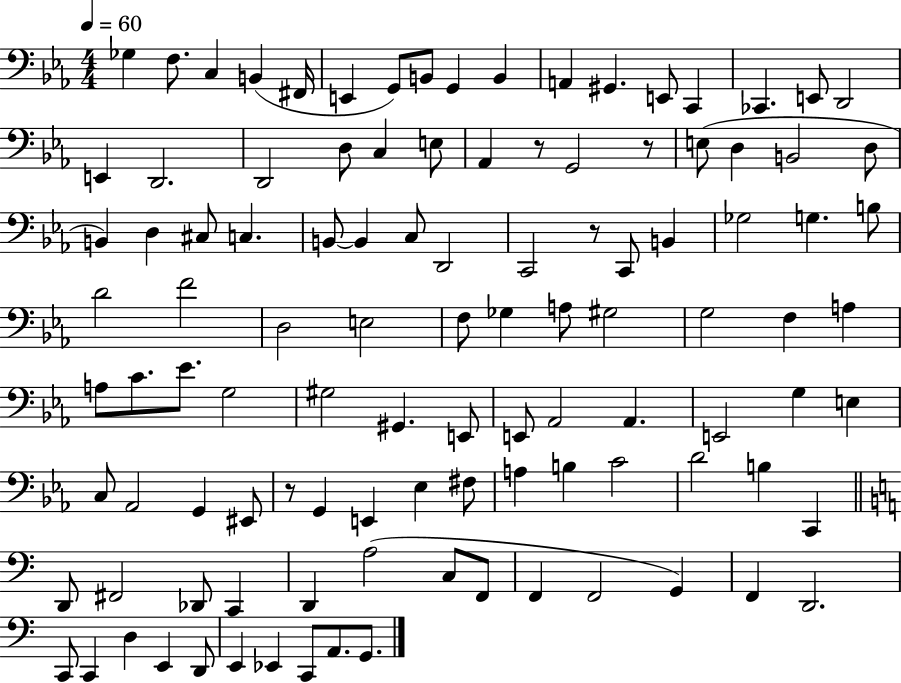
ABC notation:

X:1
T:
M:4/4
L:1/8
Q:1/4=60
K:Eb clef=bass
_G,2 F,3/2 C,2 (=B,,2 ^F,,/2 | =E,,2 G,,) =B,, G,,2 =B,,2 | =A,,2 ^G,,3 =E,, C,,2 | _C,,3 =E,, D,,4 |
=E,,2 D,,6 | D,,4 D, C,2 =E, | A,,2 z G,,4 z | (=E, D,2 =B,,4 D, |
=B,,2) D,2 ^C, =C,3 | =B,,- =B,,2 C, D,,4 | C,,4 z C,, =B,,2 | _G,4 =G,3 =B, |
D4 F4 | D,4 =E,4 | F, _G,2 =A, ^G,4 | G,4 F,2 =A,2 |
=A, C3/2 E3/2 G,4 | ^G,4 ^G,,3 =E,, | =E,, A,,4 A,,3 | =E,,4 G,2 =E,2 |
C, A,,4 G,,2 ^E,, | z G,,2 =E,,2 _E,2 ^F, | =A,2 =B,2 C4 | D4 =B,2 C,,2 ||
K:Am clef=bass
D,, ^F,,4 _D,, C,,2 | D,,2 (A,4 C, F,, | F,,2 F,,4 G,,2) | F,,2 D,,6 |
C,, C,,2 D,2 E,,2 D,, | E,,2 _E,,2 C,, A,,3/2 G,,3/2 |]